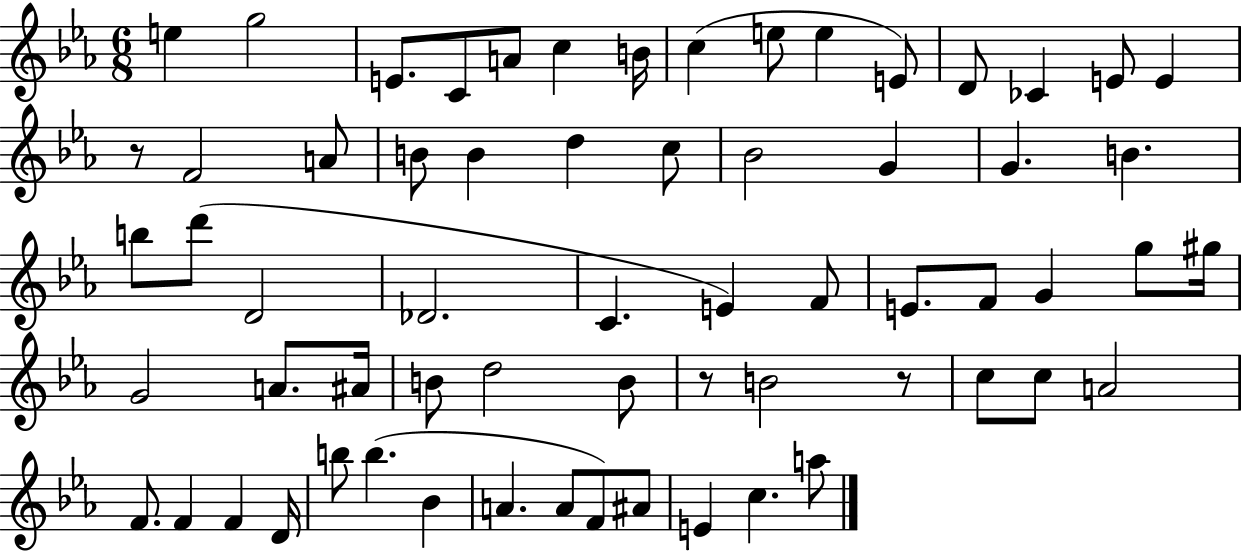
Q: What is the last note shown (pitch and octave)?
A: A5